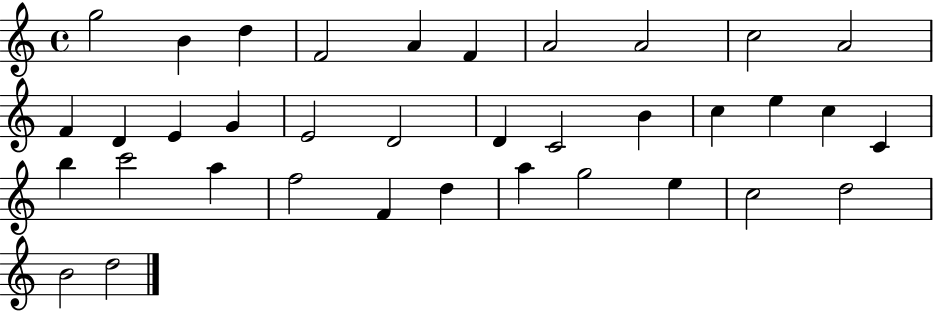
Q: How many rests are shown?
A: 0